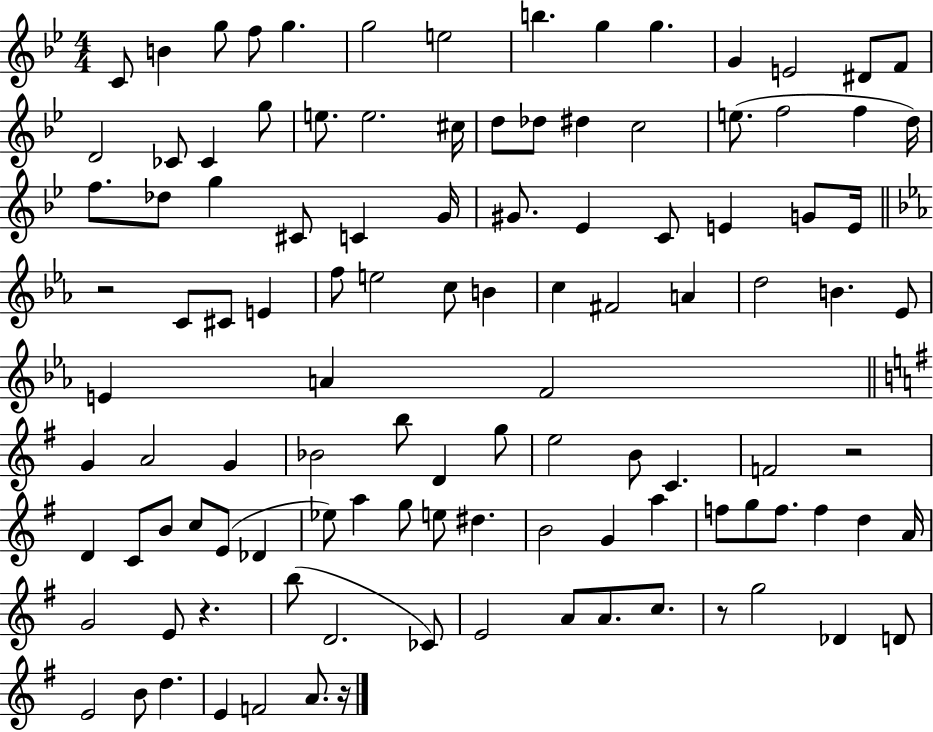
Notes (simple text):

C4/e B4/q G5/e F5/e G5/q. G5/h E5/h B5/q. G5/q G5/q. G4/q E4/h D#4/e F4/e D4/h Cb4/e Cb4/q G5/e E5/e. E5/h. C#5/s D5/e Db5/e D#5/q C5/h E5/e. F5/h F5/q D5/s F5/e. Db5/e G5/q C#4/e C4/q G4/s G#4/e. Eb4/q C4/e E4/q G4/e E4/s R/h C4/e C#4/e E4/q F5/e E5/h C5/e B4/q C5/q F#4/h A4/q D5/h B4/q. Eb4/e E4/q A4/q F4/h G4/q A4/h G4/q Bb4/h B5/e D4/q G5/e E5/h B4/e C4/q. F4/h R/h D4/q C4/e B4/e C5/e E4/e Db4/q Eb5/e A5/q G5/e E5/e D#5/q. B4/h G4/q A5/q F5/e G5/e F5/e. F5/q D5/q A4/s G4/h E4/e R/q. B5/e D4/h. Cb4/e E4/h A4/e A4/e. C5/e. R/e G5/h Db4/q D4/e E4/h B4/e D5/q. E4/q F4/h A4/e. R/s